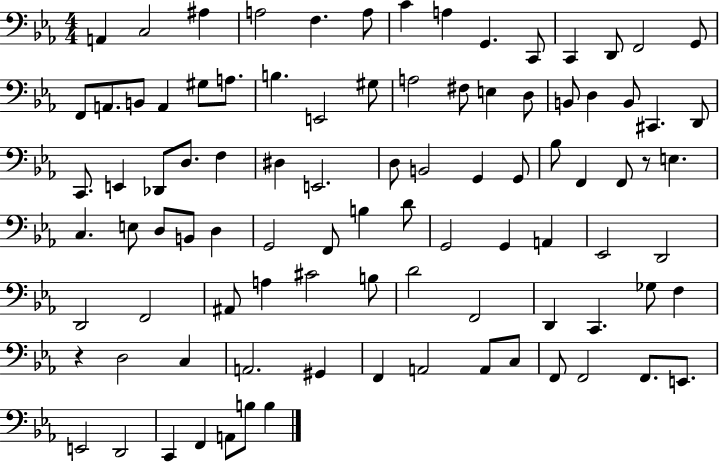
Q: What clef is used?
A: bass